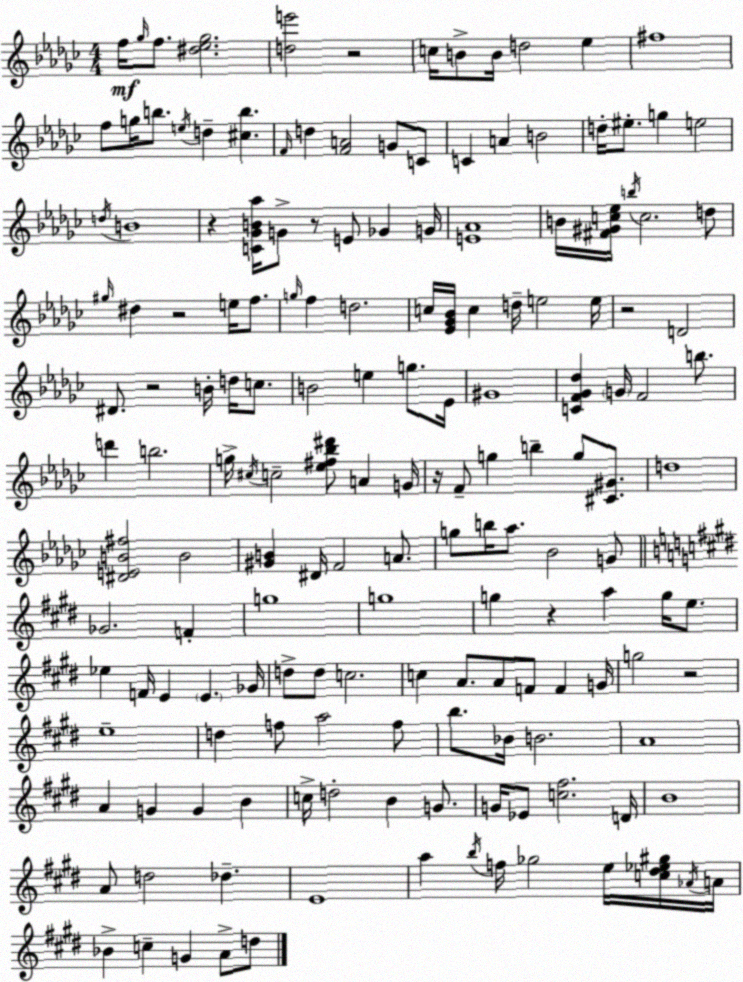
X:1
T:
M:4/4
L:1/8
K:Ebm
!mf!f/2 {g/2} f3/2 [^deg]6 | [=d=e']4 z4 | =c/2 !accent!=B =B/2 =d4 e2 | ^f8 |
f =g/2 =b3/2 {/=e/2} !tenuto!=d2 [^c=b]3 | {F/2} =d2 [F=A]4 =G =C | =C2 =A2 =B4 | .=d/2 .^e3/2 =g2 =e4 |
{/=d/2} =B8 | z2 [=CG=Ba]/2 !accent!=G z =E _G2 =G/2 | [=EA]8 | =B/2 [^F^G=ce]/2 {/=b/2} =c6 =d |
{^g/2} ^d2 z4 =e/2 f3/2 | {=g/2} f2 =d6 | =c/2 [EGB]/2 =c2 !tenuto!=d/2 =e4 =e/2 | z4 =D4 |
^D3/2 z4 .=B/2 =d/2 =c3/2 | =B4 =e2 =g3/2 _E/2 | ^G8 | [=CFGd]2 =G/2 F4 =b3/2 |
=d'2 =b6 | !accent!=g/2 {/^c/2} !tenuto!=c4 [e^fb^d'] =A2 =G/2 | z/2 !tenuto!F =g2 !tenuto!=b2 =g [^C^G]3/2 | =d8 |
[^D=E=B^f]4 =B4 | [^G=B]2 ^D/2 F4 =A3/2 | =g =b/2 a3/2 _B4 =G ||
K:E
_G6 .=F2 | =g8 | =g8 | =g2 z2 a2 =g/2 e3/2 |
_e2 =F/2 =E2 =E3 _G/2 | !accent!=d =d =c6 | =c2 A3/2 A =F =F2 =G/2 | =g4 z4 |
!tenuto!e8 | =d2 =f a4 =f | b3/2 _B/2 =B6 | A8 |
A2 =G2 =G2 B2 | !accent!=c/2 .=d4 B2 =G3/2 | =G/2 _E [=cf]6 =D/2 | B8 |
A =d4 !tenuto!_d3 | E8 | a2 {/b/2} =f/2 _g4 e/2 [=cd_e^g]/2 {/_A/2} =A/2 | !accent!_B2 !tenuto!=c2 =G2 !accent!A =d |]